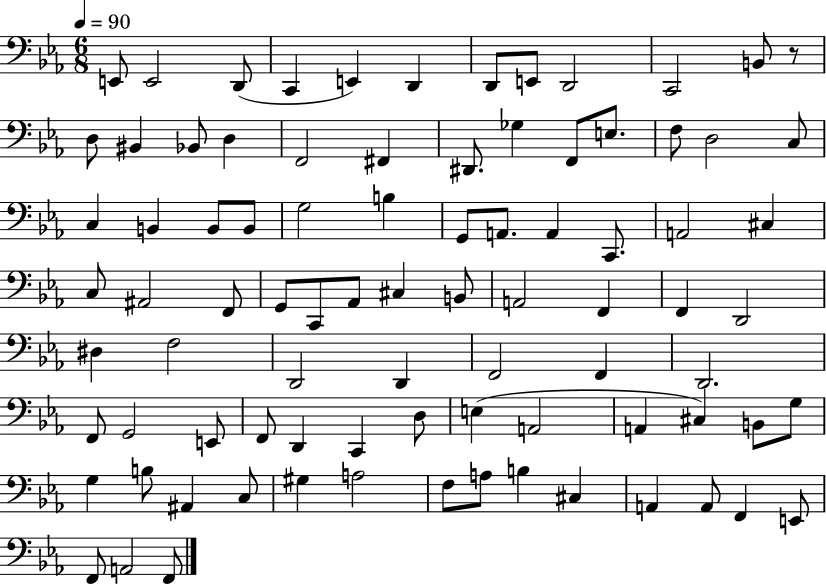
{
  \clef bass
  \numericTimeSignature
  \time 6/8
  \key ees \major
  \tempo 4 = 90
  e,8 e,2 d,8( | c,4 e,4) d,4 | d,8 e,8 d,2 | c,2 b,8 r8 | \break d8 bis,4 bes,8 d4 | f,2 fis,4 | dis,8. ges4 f,8 e8. | f8 d2 c8 | \break c4 b,4 b,8 b,8 | g2 b4 | g,8 a,8. a,4 c,8. | a,2 cis4 | \break c8 ais,2 f,8 | g,8 c,8 aes,8 cis4 b,8 | a,2 f,4 | f,4 d,2 | \break dis4 f2 | d,2 d,4 | f,2 f,4 | d,2. | \break f,8 g,2 e,8 | f,8 d,4 c,4 d8 | e4( a,2 | a,4 cis4) b,8 g8 | \break g4 b8 ais,4 c8 | gis4 a2 | f8 a8 b4 cis4 | a,4 a,8 f,4 e,8 | \break f,8 a,2 f,8 | \bar "|."
}